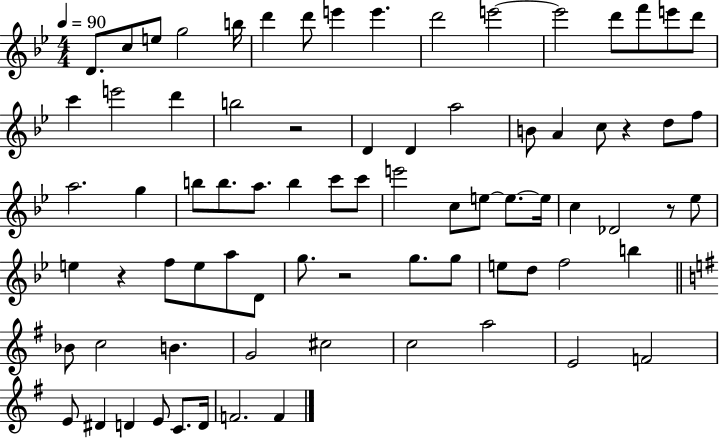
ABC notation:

X:1
T:
M:4/4
L:1/8
Q:1/4=90
K:Bb
D3/2 c =e g4 =b/2 | d'2 d' =e'2 =e'3 | d'4 =e'4- | =e'4 d' f' =e' d' |
c'2 =e'4 d'2 | =b4 z4 | D2 D2 a4 | =B A2 c z2 d f |
a6 g2 | =b =b3/2 a3/2 =b2 c' c' | =e'4 c =e- =e3/2- =e/2 | c2 _D4 z e |
=e2 z2 f =e a D | g3/2 z4 g3/2 g | =e d f4 =b2 ||
K:G
_B c4 =B3 | G4 ^c4 | c4 a4 | E4 =F4 |
E ^D2 =D2 E C3/2 =D/2 | =F6 =F2 |]